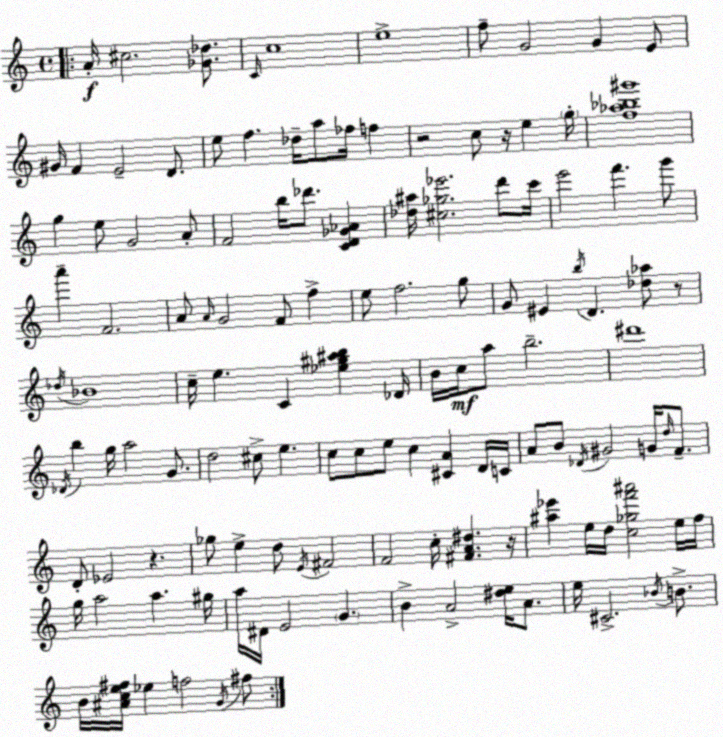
X:1
T:
M:C
L:1/8
K:Am
|: !f!.A/2 ^c6 [_G_d]3/2 | {C/2} c8 | !accent!e8 | !tenuto!f G4 G2 E |
^G/2 F2 !tenuto!E4 D3/2 | e f3 !tenuto!_d/2 a _f/2 =f2 | z4 c z/2 e2 .g/2 | [f_a_b^g']8 |
g2 e G4 .A | F4 b/2 _d'3/2 [C=D_G_A]2 | [_d^a]/2 [^c_g_e']6 =d' =c'/2 | e'4 f'3 g' |
!tenuto!a'2 F6 | A {A/2} G4 F !accent!f2 | e f6 g | G ^E2 {/b/2} D3 [_d_a] z |
{/_d/2} _B8 | !tenuto!c/2 e3 C2 [_e^g^ab]2 _D/2 | B/2 !mf!c/2 a !tenuto!b6 | ^d'8 |
{/_D/2} b2 g/2 a4 G3/2 | d4 !accent!^c e3 | c c e c2 [^CA]2 D/2 =C/2 | A B {/_D/2} ^G4 =G/2 {=d/2} !tenuto!F3/2 |
.D _E4 z3 | _g !accent!e2 d {/E/2} ^F4 | F4 .c/2 [^FA^d]3 z/2 | [^a_e']2 =e/2 d/2 [c_gf'^a']4 =e/2 f/2 |
g/2 a4 a3 ^g/2 | a/2 ^D/2 E4 G3 | !accent!B2 !accent!A4 [^de]/2 A3/2 | e/2 !accent!^C6 {/_B/2} !accent!=B3/2 |
B/2 [^Ace^f]/2 _e2 =f4 {/G/2} ^f :|